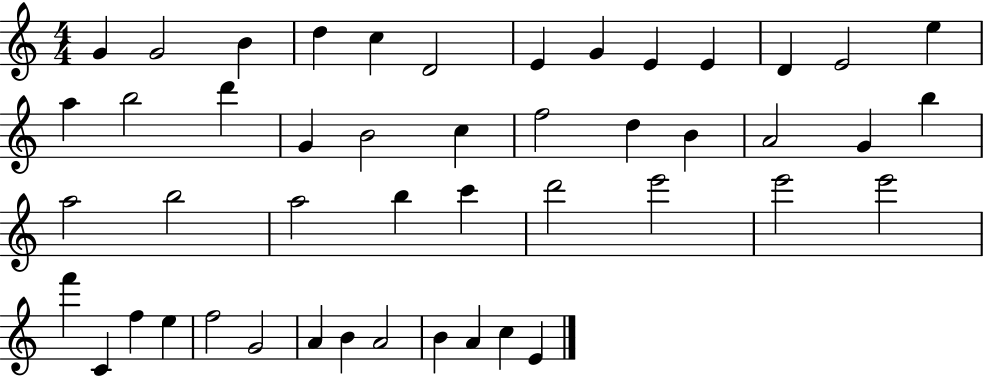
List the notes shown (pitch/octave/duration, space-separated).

G4/q G4/h B4/q D5/q C5/q D4/h E4/q G4/q E4/q E4/q D4/q E4/h E5/q A5/q B5/h D6/q G4/q B4/h C5/q F5/h D5/q B4/q A4/h G4/q B5/q A5/h B5/h A5/h B5/q C6/q D6/h E6/h E6/h E6/h F6/q C4/q F5/q E5/q F5/h G4/h A4/q B4/q A4/h B4/q A4/q C5/q E4/q